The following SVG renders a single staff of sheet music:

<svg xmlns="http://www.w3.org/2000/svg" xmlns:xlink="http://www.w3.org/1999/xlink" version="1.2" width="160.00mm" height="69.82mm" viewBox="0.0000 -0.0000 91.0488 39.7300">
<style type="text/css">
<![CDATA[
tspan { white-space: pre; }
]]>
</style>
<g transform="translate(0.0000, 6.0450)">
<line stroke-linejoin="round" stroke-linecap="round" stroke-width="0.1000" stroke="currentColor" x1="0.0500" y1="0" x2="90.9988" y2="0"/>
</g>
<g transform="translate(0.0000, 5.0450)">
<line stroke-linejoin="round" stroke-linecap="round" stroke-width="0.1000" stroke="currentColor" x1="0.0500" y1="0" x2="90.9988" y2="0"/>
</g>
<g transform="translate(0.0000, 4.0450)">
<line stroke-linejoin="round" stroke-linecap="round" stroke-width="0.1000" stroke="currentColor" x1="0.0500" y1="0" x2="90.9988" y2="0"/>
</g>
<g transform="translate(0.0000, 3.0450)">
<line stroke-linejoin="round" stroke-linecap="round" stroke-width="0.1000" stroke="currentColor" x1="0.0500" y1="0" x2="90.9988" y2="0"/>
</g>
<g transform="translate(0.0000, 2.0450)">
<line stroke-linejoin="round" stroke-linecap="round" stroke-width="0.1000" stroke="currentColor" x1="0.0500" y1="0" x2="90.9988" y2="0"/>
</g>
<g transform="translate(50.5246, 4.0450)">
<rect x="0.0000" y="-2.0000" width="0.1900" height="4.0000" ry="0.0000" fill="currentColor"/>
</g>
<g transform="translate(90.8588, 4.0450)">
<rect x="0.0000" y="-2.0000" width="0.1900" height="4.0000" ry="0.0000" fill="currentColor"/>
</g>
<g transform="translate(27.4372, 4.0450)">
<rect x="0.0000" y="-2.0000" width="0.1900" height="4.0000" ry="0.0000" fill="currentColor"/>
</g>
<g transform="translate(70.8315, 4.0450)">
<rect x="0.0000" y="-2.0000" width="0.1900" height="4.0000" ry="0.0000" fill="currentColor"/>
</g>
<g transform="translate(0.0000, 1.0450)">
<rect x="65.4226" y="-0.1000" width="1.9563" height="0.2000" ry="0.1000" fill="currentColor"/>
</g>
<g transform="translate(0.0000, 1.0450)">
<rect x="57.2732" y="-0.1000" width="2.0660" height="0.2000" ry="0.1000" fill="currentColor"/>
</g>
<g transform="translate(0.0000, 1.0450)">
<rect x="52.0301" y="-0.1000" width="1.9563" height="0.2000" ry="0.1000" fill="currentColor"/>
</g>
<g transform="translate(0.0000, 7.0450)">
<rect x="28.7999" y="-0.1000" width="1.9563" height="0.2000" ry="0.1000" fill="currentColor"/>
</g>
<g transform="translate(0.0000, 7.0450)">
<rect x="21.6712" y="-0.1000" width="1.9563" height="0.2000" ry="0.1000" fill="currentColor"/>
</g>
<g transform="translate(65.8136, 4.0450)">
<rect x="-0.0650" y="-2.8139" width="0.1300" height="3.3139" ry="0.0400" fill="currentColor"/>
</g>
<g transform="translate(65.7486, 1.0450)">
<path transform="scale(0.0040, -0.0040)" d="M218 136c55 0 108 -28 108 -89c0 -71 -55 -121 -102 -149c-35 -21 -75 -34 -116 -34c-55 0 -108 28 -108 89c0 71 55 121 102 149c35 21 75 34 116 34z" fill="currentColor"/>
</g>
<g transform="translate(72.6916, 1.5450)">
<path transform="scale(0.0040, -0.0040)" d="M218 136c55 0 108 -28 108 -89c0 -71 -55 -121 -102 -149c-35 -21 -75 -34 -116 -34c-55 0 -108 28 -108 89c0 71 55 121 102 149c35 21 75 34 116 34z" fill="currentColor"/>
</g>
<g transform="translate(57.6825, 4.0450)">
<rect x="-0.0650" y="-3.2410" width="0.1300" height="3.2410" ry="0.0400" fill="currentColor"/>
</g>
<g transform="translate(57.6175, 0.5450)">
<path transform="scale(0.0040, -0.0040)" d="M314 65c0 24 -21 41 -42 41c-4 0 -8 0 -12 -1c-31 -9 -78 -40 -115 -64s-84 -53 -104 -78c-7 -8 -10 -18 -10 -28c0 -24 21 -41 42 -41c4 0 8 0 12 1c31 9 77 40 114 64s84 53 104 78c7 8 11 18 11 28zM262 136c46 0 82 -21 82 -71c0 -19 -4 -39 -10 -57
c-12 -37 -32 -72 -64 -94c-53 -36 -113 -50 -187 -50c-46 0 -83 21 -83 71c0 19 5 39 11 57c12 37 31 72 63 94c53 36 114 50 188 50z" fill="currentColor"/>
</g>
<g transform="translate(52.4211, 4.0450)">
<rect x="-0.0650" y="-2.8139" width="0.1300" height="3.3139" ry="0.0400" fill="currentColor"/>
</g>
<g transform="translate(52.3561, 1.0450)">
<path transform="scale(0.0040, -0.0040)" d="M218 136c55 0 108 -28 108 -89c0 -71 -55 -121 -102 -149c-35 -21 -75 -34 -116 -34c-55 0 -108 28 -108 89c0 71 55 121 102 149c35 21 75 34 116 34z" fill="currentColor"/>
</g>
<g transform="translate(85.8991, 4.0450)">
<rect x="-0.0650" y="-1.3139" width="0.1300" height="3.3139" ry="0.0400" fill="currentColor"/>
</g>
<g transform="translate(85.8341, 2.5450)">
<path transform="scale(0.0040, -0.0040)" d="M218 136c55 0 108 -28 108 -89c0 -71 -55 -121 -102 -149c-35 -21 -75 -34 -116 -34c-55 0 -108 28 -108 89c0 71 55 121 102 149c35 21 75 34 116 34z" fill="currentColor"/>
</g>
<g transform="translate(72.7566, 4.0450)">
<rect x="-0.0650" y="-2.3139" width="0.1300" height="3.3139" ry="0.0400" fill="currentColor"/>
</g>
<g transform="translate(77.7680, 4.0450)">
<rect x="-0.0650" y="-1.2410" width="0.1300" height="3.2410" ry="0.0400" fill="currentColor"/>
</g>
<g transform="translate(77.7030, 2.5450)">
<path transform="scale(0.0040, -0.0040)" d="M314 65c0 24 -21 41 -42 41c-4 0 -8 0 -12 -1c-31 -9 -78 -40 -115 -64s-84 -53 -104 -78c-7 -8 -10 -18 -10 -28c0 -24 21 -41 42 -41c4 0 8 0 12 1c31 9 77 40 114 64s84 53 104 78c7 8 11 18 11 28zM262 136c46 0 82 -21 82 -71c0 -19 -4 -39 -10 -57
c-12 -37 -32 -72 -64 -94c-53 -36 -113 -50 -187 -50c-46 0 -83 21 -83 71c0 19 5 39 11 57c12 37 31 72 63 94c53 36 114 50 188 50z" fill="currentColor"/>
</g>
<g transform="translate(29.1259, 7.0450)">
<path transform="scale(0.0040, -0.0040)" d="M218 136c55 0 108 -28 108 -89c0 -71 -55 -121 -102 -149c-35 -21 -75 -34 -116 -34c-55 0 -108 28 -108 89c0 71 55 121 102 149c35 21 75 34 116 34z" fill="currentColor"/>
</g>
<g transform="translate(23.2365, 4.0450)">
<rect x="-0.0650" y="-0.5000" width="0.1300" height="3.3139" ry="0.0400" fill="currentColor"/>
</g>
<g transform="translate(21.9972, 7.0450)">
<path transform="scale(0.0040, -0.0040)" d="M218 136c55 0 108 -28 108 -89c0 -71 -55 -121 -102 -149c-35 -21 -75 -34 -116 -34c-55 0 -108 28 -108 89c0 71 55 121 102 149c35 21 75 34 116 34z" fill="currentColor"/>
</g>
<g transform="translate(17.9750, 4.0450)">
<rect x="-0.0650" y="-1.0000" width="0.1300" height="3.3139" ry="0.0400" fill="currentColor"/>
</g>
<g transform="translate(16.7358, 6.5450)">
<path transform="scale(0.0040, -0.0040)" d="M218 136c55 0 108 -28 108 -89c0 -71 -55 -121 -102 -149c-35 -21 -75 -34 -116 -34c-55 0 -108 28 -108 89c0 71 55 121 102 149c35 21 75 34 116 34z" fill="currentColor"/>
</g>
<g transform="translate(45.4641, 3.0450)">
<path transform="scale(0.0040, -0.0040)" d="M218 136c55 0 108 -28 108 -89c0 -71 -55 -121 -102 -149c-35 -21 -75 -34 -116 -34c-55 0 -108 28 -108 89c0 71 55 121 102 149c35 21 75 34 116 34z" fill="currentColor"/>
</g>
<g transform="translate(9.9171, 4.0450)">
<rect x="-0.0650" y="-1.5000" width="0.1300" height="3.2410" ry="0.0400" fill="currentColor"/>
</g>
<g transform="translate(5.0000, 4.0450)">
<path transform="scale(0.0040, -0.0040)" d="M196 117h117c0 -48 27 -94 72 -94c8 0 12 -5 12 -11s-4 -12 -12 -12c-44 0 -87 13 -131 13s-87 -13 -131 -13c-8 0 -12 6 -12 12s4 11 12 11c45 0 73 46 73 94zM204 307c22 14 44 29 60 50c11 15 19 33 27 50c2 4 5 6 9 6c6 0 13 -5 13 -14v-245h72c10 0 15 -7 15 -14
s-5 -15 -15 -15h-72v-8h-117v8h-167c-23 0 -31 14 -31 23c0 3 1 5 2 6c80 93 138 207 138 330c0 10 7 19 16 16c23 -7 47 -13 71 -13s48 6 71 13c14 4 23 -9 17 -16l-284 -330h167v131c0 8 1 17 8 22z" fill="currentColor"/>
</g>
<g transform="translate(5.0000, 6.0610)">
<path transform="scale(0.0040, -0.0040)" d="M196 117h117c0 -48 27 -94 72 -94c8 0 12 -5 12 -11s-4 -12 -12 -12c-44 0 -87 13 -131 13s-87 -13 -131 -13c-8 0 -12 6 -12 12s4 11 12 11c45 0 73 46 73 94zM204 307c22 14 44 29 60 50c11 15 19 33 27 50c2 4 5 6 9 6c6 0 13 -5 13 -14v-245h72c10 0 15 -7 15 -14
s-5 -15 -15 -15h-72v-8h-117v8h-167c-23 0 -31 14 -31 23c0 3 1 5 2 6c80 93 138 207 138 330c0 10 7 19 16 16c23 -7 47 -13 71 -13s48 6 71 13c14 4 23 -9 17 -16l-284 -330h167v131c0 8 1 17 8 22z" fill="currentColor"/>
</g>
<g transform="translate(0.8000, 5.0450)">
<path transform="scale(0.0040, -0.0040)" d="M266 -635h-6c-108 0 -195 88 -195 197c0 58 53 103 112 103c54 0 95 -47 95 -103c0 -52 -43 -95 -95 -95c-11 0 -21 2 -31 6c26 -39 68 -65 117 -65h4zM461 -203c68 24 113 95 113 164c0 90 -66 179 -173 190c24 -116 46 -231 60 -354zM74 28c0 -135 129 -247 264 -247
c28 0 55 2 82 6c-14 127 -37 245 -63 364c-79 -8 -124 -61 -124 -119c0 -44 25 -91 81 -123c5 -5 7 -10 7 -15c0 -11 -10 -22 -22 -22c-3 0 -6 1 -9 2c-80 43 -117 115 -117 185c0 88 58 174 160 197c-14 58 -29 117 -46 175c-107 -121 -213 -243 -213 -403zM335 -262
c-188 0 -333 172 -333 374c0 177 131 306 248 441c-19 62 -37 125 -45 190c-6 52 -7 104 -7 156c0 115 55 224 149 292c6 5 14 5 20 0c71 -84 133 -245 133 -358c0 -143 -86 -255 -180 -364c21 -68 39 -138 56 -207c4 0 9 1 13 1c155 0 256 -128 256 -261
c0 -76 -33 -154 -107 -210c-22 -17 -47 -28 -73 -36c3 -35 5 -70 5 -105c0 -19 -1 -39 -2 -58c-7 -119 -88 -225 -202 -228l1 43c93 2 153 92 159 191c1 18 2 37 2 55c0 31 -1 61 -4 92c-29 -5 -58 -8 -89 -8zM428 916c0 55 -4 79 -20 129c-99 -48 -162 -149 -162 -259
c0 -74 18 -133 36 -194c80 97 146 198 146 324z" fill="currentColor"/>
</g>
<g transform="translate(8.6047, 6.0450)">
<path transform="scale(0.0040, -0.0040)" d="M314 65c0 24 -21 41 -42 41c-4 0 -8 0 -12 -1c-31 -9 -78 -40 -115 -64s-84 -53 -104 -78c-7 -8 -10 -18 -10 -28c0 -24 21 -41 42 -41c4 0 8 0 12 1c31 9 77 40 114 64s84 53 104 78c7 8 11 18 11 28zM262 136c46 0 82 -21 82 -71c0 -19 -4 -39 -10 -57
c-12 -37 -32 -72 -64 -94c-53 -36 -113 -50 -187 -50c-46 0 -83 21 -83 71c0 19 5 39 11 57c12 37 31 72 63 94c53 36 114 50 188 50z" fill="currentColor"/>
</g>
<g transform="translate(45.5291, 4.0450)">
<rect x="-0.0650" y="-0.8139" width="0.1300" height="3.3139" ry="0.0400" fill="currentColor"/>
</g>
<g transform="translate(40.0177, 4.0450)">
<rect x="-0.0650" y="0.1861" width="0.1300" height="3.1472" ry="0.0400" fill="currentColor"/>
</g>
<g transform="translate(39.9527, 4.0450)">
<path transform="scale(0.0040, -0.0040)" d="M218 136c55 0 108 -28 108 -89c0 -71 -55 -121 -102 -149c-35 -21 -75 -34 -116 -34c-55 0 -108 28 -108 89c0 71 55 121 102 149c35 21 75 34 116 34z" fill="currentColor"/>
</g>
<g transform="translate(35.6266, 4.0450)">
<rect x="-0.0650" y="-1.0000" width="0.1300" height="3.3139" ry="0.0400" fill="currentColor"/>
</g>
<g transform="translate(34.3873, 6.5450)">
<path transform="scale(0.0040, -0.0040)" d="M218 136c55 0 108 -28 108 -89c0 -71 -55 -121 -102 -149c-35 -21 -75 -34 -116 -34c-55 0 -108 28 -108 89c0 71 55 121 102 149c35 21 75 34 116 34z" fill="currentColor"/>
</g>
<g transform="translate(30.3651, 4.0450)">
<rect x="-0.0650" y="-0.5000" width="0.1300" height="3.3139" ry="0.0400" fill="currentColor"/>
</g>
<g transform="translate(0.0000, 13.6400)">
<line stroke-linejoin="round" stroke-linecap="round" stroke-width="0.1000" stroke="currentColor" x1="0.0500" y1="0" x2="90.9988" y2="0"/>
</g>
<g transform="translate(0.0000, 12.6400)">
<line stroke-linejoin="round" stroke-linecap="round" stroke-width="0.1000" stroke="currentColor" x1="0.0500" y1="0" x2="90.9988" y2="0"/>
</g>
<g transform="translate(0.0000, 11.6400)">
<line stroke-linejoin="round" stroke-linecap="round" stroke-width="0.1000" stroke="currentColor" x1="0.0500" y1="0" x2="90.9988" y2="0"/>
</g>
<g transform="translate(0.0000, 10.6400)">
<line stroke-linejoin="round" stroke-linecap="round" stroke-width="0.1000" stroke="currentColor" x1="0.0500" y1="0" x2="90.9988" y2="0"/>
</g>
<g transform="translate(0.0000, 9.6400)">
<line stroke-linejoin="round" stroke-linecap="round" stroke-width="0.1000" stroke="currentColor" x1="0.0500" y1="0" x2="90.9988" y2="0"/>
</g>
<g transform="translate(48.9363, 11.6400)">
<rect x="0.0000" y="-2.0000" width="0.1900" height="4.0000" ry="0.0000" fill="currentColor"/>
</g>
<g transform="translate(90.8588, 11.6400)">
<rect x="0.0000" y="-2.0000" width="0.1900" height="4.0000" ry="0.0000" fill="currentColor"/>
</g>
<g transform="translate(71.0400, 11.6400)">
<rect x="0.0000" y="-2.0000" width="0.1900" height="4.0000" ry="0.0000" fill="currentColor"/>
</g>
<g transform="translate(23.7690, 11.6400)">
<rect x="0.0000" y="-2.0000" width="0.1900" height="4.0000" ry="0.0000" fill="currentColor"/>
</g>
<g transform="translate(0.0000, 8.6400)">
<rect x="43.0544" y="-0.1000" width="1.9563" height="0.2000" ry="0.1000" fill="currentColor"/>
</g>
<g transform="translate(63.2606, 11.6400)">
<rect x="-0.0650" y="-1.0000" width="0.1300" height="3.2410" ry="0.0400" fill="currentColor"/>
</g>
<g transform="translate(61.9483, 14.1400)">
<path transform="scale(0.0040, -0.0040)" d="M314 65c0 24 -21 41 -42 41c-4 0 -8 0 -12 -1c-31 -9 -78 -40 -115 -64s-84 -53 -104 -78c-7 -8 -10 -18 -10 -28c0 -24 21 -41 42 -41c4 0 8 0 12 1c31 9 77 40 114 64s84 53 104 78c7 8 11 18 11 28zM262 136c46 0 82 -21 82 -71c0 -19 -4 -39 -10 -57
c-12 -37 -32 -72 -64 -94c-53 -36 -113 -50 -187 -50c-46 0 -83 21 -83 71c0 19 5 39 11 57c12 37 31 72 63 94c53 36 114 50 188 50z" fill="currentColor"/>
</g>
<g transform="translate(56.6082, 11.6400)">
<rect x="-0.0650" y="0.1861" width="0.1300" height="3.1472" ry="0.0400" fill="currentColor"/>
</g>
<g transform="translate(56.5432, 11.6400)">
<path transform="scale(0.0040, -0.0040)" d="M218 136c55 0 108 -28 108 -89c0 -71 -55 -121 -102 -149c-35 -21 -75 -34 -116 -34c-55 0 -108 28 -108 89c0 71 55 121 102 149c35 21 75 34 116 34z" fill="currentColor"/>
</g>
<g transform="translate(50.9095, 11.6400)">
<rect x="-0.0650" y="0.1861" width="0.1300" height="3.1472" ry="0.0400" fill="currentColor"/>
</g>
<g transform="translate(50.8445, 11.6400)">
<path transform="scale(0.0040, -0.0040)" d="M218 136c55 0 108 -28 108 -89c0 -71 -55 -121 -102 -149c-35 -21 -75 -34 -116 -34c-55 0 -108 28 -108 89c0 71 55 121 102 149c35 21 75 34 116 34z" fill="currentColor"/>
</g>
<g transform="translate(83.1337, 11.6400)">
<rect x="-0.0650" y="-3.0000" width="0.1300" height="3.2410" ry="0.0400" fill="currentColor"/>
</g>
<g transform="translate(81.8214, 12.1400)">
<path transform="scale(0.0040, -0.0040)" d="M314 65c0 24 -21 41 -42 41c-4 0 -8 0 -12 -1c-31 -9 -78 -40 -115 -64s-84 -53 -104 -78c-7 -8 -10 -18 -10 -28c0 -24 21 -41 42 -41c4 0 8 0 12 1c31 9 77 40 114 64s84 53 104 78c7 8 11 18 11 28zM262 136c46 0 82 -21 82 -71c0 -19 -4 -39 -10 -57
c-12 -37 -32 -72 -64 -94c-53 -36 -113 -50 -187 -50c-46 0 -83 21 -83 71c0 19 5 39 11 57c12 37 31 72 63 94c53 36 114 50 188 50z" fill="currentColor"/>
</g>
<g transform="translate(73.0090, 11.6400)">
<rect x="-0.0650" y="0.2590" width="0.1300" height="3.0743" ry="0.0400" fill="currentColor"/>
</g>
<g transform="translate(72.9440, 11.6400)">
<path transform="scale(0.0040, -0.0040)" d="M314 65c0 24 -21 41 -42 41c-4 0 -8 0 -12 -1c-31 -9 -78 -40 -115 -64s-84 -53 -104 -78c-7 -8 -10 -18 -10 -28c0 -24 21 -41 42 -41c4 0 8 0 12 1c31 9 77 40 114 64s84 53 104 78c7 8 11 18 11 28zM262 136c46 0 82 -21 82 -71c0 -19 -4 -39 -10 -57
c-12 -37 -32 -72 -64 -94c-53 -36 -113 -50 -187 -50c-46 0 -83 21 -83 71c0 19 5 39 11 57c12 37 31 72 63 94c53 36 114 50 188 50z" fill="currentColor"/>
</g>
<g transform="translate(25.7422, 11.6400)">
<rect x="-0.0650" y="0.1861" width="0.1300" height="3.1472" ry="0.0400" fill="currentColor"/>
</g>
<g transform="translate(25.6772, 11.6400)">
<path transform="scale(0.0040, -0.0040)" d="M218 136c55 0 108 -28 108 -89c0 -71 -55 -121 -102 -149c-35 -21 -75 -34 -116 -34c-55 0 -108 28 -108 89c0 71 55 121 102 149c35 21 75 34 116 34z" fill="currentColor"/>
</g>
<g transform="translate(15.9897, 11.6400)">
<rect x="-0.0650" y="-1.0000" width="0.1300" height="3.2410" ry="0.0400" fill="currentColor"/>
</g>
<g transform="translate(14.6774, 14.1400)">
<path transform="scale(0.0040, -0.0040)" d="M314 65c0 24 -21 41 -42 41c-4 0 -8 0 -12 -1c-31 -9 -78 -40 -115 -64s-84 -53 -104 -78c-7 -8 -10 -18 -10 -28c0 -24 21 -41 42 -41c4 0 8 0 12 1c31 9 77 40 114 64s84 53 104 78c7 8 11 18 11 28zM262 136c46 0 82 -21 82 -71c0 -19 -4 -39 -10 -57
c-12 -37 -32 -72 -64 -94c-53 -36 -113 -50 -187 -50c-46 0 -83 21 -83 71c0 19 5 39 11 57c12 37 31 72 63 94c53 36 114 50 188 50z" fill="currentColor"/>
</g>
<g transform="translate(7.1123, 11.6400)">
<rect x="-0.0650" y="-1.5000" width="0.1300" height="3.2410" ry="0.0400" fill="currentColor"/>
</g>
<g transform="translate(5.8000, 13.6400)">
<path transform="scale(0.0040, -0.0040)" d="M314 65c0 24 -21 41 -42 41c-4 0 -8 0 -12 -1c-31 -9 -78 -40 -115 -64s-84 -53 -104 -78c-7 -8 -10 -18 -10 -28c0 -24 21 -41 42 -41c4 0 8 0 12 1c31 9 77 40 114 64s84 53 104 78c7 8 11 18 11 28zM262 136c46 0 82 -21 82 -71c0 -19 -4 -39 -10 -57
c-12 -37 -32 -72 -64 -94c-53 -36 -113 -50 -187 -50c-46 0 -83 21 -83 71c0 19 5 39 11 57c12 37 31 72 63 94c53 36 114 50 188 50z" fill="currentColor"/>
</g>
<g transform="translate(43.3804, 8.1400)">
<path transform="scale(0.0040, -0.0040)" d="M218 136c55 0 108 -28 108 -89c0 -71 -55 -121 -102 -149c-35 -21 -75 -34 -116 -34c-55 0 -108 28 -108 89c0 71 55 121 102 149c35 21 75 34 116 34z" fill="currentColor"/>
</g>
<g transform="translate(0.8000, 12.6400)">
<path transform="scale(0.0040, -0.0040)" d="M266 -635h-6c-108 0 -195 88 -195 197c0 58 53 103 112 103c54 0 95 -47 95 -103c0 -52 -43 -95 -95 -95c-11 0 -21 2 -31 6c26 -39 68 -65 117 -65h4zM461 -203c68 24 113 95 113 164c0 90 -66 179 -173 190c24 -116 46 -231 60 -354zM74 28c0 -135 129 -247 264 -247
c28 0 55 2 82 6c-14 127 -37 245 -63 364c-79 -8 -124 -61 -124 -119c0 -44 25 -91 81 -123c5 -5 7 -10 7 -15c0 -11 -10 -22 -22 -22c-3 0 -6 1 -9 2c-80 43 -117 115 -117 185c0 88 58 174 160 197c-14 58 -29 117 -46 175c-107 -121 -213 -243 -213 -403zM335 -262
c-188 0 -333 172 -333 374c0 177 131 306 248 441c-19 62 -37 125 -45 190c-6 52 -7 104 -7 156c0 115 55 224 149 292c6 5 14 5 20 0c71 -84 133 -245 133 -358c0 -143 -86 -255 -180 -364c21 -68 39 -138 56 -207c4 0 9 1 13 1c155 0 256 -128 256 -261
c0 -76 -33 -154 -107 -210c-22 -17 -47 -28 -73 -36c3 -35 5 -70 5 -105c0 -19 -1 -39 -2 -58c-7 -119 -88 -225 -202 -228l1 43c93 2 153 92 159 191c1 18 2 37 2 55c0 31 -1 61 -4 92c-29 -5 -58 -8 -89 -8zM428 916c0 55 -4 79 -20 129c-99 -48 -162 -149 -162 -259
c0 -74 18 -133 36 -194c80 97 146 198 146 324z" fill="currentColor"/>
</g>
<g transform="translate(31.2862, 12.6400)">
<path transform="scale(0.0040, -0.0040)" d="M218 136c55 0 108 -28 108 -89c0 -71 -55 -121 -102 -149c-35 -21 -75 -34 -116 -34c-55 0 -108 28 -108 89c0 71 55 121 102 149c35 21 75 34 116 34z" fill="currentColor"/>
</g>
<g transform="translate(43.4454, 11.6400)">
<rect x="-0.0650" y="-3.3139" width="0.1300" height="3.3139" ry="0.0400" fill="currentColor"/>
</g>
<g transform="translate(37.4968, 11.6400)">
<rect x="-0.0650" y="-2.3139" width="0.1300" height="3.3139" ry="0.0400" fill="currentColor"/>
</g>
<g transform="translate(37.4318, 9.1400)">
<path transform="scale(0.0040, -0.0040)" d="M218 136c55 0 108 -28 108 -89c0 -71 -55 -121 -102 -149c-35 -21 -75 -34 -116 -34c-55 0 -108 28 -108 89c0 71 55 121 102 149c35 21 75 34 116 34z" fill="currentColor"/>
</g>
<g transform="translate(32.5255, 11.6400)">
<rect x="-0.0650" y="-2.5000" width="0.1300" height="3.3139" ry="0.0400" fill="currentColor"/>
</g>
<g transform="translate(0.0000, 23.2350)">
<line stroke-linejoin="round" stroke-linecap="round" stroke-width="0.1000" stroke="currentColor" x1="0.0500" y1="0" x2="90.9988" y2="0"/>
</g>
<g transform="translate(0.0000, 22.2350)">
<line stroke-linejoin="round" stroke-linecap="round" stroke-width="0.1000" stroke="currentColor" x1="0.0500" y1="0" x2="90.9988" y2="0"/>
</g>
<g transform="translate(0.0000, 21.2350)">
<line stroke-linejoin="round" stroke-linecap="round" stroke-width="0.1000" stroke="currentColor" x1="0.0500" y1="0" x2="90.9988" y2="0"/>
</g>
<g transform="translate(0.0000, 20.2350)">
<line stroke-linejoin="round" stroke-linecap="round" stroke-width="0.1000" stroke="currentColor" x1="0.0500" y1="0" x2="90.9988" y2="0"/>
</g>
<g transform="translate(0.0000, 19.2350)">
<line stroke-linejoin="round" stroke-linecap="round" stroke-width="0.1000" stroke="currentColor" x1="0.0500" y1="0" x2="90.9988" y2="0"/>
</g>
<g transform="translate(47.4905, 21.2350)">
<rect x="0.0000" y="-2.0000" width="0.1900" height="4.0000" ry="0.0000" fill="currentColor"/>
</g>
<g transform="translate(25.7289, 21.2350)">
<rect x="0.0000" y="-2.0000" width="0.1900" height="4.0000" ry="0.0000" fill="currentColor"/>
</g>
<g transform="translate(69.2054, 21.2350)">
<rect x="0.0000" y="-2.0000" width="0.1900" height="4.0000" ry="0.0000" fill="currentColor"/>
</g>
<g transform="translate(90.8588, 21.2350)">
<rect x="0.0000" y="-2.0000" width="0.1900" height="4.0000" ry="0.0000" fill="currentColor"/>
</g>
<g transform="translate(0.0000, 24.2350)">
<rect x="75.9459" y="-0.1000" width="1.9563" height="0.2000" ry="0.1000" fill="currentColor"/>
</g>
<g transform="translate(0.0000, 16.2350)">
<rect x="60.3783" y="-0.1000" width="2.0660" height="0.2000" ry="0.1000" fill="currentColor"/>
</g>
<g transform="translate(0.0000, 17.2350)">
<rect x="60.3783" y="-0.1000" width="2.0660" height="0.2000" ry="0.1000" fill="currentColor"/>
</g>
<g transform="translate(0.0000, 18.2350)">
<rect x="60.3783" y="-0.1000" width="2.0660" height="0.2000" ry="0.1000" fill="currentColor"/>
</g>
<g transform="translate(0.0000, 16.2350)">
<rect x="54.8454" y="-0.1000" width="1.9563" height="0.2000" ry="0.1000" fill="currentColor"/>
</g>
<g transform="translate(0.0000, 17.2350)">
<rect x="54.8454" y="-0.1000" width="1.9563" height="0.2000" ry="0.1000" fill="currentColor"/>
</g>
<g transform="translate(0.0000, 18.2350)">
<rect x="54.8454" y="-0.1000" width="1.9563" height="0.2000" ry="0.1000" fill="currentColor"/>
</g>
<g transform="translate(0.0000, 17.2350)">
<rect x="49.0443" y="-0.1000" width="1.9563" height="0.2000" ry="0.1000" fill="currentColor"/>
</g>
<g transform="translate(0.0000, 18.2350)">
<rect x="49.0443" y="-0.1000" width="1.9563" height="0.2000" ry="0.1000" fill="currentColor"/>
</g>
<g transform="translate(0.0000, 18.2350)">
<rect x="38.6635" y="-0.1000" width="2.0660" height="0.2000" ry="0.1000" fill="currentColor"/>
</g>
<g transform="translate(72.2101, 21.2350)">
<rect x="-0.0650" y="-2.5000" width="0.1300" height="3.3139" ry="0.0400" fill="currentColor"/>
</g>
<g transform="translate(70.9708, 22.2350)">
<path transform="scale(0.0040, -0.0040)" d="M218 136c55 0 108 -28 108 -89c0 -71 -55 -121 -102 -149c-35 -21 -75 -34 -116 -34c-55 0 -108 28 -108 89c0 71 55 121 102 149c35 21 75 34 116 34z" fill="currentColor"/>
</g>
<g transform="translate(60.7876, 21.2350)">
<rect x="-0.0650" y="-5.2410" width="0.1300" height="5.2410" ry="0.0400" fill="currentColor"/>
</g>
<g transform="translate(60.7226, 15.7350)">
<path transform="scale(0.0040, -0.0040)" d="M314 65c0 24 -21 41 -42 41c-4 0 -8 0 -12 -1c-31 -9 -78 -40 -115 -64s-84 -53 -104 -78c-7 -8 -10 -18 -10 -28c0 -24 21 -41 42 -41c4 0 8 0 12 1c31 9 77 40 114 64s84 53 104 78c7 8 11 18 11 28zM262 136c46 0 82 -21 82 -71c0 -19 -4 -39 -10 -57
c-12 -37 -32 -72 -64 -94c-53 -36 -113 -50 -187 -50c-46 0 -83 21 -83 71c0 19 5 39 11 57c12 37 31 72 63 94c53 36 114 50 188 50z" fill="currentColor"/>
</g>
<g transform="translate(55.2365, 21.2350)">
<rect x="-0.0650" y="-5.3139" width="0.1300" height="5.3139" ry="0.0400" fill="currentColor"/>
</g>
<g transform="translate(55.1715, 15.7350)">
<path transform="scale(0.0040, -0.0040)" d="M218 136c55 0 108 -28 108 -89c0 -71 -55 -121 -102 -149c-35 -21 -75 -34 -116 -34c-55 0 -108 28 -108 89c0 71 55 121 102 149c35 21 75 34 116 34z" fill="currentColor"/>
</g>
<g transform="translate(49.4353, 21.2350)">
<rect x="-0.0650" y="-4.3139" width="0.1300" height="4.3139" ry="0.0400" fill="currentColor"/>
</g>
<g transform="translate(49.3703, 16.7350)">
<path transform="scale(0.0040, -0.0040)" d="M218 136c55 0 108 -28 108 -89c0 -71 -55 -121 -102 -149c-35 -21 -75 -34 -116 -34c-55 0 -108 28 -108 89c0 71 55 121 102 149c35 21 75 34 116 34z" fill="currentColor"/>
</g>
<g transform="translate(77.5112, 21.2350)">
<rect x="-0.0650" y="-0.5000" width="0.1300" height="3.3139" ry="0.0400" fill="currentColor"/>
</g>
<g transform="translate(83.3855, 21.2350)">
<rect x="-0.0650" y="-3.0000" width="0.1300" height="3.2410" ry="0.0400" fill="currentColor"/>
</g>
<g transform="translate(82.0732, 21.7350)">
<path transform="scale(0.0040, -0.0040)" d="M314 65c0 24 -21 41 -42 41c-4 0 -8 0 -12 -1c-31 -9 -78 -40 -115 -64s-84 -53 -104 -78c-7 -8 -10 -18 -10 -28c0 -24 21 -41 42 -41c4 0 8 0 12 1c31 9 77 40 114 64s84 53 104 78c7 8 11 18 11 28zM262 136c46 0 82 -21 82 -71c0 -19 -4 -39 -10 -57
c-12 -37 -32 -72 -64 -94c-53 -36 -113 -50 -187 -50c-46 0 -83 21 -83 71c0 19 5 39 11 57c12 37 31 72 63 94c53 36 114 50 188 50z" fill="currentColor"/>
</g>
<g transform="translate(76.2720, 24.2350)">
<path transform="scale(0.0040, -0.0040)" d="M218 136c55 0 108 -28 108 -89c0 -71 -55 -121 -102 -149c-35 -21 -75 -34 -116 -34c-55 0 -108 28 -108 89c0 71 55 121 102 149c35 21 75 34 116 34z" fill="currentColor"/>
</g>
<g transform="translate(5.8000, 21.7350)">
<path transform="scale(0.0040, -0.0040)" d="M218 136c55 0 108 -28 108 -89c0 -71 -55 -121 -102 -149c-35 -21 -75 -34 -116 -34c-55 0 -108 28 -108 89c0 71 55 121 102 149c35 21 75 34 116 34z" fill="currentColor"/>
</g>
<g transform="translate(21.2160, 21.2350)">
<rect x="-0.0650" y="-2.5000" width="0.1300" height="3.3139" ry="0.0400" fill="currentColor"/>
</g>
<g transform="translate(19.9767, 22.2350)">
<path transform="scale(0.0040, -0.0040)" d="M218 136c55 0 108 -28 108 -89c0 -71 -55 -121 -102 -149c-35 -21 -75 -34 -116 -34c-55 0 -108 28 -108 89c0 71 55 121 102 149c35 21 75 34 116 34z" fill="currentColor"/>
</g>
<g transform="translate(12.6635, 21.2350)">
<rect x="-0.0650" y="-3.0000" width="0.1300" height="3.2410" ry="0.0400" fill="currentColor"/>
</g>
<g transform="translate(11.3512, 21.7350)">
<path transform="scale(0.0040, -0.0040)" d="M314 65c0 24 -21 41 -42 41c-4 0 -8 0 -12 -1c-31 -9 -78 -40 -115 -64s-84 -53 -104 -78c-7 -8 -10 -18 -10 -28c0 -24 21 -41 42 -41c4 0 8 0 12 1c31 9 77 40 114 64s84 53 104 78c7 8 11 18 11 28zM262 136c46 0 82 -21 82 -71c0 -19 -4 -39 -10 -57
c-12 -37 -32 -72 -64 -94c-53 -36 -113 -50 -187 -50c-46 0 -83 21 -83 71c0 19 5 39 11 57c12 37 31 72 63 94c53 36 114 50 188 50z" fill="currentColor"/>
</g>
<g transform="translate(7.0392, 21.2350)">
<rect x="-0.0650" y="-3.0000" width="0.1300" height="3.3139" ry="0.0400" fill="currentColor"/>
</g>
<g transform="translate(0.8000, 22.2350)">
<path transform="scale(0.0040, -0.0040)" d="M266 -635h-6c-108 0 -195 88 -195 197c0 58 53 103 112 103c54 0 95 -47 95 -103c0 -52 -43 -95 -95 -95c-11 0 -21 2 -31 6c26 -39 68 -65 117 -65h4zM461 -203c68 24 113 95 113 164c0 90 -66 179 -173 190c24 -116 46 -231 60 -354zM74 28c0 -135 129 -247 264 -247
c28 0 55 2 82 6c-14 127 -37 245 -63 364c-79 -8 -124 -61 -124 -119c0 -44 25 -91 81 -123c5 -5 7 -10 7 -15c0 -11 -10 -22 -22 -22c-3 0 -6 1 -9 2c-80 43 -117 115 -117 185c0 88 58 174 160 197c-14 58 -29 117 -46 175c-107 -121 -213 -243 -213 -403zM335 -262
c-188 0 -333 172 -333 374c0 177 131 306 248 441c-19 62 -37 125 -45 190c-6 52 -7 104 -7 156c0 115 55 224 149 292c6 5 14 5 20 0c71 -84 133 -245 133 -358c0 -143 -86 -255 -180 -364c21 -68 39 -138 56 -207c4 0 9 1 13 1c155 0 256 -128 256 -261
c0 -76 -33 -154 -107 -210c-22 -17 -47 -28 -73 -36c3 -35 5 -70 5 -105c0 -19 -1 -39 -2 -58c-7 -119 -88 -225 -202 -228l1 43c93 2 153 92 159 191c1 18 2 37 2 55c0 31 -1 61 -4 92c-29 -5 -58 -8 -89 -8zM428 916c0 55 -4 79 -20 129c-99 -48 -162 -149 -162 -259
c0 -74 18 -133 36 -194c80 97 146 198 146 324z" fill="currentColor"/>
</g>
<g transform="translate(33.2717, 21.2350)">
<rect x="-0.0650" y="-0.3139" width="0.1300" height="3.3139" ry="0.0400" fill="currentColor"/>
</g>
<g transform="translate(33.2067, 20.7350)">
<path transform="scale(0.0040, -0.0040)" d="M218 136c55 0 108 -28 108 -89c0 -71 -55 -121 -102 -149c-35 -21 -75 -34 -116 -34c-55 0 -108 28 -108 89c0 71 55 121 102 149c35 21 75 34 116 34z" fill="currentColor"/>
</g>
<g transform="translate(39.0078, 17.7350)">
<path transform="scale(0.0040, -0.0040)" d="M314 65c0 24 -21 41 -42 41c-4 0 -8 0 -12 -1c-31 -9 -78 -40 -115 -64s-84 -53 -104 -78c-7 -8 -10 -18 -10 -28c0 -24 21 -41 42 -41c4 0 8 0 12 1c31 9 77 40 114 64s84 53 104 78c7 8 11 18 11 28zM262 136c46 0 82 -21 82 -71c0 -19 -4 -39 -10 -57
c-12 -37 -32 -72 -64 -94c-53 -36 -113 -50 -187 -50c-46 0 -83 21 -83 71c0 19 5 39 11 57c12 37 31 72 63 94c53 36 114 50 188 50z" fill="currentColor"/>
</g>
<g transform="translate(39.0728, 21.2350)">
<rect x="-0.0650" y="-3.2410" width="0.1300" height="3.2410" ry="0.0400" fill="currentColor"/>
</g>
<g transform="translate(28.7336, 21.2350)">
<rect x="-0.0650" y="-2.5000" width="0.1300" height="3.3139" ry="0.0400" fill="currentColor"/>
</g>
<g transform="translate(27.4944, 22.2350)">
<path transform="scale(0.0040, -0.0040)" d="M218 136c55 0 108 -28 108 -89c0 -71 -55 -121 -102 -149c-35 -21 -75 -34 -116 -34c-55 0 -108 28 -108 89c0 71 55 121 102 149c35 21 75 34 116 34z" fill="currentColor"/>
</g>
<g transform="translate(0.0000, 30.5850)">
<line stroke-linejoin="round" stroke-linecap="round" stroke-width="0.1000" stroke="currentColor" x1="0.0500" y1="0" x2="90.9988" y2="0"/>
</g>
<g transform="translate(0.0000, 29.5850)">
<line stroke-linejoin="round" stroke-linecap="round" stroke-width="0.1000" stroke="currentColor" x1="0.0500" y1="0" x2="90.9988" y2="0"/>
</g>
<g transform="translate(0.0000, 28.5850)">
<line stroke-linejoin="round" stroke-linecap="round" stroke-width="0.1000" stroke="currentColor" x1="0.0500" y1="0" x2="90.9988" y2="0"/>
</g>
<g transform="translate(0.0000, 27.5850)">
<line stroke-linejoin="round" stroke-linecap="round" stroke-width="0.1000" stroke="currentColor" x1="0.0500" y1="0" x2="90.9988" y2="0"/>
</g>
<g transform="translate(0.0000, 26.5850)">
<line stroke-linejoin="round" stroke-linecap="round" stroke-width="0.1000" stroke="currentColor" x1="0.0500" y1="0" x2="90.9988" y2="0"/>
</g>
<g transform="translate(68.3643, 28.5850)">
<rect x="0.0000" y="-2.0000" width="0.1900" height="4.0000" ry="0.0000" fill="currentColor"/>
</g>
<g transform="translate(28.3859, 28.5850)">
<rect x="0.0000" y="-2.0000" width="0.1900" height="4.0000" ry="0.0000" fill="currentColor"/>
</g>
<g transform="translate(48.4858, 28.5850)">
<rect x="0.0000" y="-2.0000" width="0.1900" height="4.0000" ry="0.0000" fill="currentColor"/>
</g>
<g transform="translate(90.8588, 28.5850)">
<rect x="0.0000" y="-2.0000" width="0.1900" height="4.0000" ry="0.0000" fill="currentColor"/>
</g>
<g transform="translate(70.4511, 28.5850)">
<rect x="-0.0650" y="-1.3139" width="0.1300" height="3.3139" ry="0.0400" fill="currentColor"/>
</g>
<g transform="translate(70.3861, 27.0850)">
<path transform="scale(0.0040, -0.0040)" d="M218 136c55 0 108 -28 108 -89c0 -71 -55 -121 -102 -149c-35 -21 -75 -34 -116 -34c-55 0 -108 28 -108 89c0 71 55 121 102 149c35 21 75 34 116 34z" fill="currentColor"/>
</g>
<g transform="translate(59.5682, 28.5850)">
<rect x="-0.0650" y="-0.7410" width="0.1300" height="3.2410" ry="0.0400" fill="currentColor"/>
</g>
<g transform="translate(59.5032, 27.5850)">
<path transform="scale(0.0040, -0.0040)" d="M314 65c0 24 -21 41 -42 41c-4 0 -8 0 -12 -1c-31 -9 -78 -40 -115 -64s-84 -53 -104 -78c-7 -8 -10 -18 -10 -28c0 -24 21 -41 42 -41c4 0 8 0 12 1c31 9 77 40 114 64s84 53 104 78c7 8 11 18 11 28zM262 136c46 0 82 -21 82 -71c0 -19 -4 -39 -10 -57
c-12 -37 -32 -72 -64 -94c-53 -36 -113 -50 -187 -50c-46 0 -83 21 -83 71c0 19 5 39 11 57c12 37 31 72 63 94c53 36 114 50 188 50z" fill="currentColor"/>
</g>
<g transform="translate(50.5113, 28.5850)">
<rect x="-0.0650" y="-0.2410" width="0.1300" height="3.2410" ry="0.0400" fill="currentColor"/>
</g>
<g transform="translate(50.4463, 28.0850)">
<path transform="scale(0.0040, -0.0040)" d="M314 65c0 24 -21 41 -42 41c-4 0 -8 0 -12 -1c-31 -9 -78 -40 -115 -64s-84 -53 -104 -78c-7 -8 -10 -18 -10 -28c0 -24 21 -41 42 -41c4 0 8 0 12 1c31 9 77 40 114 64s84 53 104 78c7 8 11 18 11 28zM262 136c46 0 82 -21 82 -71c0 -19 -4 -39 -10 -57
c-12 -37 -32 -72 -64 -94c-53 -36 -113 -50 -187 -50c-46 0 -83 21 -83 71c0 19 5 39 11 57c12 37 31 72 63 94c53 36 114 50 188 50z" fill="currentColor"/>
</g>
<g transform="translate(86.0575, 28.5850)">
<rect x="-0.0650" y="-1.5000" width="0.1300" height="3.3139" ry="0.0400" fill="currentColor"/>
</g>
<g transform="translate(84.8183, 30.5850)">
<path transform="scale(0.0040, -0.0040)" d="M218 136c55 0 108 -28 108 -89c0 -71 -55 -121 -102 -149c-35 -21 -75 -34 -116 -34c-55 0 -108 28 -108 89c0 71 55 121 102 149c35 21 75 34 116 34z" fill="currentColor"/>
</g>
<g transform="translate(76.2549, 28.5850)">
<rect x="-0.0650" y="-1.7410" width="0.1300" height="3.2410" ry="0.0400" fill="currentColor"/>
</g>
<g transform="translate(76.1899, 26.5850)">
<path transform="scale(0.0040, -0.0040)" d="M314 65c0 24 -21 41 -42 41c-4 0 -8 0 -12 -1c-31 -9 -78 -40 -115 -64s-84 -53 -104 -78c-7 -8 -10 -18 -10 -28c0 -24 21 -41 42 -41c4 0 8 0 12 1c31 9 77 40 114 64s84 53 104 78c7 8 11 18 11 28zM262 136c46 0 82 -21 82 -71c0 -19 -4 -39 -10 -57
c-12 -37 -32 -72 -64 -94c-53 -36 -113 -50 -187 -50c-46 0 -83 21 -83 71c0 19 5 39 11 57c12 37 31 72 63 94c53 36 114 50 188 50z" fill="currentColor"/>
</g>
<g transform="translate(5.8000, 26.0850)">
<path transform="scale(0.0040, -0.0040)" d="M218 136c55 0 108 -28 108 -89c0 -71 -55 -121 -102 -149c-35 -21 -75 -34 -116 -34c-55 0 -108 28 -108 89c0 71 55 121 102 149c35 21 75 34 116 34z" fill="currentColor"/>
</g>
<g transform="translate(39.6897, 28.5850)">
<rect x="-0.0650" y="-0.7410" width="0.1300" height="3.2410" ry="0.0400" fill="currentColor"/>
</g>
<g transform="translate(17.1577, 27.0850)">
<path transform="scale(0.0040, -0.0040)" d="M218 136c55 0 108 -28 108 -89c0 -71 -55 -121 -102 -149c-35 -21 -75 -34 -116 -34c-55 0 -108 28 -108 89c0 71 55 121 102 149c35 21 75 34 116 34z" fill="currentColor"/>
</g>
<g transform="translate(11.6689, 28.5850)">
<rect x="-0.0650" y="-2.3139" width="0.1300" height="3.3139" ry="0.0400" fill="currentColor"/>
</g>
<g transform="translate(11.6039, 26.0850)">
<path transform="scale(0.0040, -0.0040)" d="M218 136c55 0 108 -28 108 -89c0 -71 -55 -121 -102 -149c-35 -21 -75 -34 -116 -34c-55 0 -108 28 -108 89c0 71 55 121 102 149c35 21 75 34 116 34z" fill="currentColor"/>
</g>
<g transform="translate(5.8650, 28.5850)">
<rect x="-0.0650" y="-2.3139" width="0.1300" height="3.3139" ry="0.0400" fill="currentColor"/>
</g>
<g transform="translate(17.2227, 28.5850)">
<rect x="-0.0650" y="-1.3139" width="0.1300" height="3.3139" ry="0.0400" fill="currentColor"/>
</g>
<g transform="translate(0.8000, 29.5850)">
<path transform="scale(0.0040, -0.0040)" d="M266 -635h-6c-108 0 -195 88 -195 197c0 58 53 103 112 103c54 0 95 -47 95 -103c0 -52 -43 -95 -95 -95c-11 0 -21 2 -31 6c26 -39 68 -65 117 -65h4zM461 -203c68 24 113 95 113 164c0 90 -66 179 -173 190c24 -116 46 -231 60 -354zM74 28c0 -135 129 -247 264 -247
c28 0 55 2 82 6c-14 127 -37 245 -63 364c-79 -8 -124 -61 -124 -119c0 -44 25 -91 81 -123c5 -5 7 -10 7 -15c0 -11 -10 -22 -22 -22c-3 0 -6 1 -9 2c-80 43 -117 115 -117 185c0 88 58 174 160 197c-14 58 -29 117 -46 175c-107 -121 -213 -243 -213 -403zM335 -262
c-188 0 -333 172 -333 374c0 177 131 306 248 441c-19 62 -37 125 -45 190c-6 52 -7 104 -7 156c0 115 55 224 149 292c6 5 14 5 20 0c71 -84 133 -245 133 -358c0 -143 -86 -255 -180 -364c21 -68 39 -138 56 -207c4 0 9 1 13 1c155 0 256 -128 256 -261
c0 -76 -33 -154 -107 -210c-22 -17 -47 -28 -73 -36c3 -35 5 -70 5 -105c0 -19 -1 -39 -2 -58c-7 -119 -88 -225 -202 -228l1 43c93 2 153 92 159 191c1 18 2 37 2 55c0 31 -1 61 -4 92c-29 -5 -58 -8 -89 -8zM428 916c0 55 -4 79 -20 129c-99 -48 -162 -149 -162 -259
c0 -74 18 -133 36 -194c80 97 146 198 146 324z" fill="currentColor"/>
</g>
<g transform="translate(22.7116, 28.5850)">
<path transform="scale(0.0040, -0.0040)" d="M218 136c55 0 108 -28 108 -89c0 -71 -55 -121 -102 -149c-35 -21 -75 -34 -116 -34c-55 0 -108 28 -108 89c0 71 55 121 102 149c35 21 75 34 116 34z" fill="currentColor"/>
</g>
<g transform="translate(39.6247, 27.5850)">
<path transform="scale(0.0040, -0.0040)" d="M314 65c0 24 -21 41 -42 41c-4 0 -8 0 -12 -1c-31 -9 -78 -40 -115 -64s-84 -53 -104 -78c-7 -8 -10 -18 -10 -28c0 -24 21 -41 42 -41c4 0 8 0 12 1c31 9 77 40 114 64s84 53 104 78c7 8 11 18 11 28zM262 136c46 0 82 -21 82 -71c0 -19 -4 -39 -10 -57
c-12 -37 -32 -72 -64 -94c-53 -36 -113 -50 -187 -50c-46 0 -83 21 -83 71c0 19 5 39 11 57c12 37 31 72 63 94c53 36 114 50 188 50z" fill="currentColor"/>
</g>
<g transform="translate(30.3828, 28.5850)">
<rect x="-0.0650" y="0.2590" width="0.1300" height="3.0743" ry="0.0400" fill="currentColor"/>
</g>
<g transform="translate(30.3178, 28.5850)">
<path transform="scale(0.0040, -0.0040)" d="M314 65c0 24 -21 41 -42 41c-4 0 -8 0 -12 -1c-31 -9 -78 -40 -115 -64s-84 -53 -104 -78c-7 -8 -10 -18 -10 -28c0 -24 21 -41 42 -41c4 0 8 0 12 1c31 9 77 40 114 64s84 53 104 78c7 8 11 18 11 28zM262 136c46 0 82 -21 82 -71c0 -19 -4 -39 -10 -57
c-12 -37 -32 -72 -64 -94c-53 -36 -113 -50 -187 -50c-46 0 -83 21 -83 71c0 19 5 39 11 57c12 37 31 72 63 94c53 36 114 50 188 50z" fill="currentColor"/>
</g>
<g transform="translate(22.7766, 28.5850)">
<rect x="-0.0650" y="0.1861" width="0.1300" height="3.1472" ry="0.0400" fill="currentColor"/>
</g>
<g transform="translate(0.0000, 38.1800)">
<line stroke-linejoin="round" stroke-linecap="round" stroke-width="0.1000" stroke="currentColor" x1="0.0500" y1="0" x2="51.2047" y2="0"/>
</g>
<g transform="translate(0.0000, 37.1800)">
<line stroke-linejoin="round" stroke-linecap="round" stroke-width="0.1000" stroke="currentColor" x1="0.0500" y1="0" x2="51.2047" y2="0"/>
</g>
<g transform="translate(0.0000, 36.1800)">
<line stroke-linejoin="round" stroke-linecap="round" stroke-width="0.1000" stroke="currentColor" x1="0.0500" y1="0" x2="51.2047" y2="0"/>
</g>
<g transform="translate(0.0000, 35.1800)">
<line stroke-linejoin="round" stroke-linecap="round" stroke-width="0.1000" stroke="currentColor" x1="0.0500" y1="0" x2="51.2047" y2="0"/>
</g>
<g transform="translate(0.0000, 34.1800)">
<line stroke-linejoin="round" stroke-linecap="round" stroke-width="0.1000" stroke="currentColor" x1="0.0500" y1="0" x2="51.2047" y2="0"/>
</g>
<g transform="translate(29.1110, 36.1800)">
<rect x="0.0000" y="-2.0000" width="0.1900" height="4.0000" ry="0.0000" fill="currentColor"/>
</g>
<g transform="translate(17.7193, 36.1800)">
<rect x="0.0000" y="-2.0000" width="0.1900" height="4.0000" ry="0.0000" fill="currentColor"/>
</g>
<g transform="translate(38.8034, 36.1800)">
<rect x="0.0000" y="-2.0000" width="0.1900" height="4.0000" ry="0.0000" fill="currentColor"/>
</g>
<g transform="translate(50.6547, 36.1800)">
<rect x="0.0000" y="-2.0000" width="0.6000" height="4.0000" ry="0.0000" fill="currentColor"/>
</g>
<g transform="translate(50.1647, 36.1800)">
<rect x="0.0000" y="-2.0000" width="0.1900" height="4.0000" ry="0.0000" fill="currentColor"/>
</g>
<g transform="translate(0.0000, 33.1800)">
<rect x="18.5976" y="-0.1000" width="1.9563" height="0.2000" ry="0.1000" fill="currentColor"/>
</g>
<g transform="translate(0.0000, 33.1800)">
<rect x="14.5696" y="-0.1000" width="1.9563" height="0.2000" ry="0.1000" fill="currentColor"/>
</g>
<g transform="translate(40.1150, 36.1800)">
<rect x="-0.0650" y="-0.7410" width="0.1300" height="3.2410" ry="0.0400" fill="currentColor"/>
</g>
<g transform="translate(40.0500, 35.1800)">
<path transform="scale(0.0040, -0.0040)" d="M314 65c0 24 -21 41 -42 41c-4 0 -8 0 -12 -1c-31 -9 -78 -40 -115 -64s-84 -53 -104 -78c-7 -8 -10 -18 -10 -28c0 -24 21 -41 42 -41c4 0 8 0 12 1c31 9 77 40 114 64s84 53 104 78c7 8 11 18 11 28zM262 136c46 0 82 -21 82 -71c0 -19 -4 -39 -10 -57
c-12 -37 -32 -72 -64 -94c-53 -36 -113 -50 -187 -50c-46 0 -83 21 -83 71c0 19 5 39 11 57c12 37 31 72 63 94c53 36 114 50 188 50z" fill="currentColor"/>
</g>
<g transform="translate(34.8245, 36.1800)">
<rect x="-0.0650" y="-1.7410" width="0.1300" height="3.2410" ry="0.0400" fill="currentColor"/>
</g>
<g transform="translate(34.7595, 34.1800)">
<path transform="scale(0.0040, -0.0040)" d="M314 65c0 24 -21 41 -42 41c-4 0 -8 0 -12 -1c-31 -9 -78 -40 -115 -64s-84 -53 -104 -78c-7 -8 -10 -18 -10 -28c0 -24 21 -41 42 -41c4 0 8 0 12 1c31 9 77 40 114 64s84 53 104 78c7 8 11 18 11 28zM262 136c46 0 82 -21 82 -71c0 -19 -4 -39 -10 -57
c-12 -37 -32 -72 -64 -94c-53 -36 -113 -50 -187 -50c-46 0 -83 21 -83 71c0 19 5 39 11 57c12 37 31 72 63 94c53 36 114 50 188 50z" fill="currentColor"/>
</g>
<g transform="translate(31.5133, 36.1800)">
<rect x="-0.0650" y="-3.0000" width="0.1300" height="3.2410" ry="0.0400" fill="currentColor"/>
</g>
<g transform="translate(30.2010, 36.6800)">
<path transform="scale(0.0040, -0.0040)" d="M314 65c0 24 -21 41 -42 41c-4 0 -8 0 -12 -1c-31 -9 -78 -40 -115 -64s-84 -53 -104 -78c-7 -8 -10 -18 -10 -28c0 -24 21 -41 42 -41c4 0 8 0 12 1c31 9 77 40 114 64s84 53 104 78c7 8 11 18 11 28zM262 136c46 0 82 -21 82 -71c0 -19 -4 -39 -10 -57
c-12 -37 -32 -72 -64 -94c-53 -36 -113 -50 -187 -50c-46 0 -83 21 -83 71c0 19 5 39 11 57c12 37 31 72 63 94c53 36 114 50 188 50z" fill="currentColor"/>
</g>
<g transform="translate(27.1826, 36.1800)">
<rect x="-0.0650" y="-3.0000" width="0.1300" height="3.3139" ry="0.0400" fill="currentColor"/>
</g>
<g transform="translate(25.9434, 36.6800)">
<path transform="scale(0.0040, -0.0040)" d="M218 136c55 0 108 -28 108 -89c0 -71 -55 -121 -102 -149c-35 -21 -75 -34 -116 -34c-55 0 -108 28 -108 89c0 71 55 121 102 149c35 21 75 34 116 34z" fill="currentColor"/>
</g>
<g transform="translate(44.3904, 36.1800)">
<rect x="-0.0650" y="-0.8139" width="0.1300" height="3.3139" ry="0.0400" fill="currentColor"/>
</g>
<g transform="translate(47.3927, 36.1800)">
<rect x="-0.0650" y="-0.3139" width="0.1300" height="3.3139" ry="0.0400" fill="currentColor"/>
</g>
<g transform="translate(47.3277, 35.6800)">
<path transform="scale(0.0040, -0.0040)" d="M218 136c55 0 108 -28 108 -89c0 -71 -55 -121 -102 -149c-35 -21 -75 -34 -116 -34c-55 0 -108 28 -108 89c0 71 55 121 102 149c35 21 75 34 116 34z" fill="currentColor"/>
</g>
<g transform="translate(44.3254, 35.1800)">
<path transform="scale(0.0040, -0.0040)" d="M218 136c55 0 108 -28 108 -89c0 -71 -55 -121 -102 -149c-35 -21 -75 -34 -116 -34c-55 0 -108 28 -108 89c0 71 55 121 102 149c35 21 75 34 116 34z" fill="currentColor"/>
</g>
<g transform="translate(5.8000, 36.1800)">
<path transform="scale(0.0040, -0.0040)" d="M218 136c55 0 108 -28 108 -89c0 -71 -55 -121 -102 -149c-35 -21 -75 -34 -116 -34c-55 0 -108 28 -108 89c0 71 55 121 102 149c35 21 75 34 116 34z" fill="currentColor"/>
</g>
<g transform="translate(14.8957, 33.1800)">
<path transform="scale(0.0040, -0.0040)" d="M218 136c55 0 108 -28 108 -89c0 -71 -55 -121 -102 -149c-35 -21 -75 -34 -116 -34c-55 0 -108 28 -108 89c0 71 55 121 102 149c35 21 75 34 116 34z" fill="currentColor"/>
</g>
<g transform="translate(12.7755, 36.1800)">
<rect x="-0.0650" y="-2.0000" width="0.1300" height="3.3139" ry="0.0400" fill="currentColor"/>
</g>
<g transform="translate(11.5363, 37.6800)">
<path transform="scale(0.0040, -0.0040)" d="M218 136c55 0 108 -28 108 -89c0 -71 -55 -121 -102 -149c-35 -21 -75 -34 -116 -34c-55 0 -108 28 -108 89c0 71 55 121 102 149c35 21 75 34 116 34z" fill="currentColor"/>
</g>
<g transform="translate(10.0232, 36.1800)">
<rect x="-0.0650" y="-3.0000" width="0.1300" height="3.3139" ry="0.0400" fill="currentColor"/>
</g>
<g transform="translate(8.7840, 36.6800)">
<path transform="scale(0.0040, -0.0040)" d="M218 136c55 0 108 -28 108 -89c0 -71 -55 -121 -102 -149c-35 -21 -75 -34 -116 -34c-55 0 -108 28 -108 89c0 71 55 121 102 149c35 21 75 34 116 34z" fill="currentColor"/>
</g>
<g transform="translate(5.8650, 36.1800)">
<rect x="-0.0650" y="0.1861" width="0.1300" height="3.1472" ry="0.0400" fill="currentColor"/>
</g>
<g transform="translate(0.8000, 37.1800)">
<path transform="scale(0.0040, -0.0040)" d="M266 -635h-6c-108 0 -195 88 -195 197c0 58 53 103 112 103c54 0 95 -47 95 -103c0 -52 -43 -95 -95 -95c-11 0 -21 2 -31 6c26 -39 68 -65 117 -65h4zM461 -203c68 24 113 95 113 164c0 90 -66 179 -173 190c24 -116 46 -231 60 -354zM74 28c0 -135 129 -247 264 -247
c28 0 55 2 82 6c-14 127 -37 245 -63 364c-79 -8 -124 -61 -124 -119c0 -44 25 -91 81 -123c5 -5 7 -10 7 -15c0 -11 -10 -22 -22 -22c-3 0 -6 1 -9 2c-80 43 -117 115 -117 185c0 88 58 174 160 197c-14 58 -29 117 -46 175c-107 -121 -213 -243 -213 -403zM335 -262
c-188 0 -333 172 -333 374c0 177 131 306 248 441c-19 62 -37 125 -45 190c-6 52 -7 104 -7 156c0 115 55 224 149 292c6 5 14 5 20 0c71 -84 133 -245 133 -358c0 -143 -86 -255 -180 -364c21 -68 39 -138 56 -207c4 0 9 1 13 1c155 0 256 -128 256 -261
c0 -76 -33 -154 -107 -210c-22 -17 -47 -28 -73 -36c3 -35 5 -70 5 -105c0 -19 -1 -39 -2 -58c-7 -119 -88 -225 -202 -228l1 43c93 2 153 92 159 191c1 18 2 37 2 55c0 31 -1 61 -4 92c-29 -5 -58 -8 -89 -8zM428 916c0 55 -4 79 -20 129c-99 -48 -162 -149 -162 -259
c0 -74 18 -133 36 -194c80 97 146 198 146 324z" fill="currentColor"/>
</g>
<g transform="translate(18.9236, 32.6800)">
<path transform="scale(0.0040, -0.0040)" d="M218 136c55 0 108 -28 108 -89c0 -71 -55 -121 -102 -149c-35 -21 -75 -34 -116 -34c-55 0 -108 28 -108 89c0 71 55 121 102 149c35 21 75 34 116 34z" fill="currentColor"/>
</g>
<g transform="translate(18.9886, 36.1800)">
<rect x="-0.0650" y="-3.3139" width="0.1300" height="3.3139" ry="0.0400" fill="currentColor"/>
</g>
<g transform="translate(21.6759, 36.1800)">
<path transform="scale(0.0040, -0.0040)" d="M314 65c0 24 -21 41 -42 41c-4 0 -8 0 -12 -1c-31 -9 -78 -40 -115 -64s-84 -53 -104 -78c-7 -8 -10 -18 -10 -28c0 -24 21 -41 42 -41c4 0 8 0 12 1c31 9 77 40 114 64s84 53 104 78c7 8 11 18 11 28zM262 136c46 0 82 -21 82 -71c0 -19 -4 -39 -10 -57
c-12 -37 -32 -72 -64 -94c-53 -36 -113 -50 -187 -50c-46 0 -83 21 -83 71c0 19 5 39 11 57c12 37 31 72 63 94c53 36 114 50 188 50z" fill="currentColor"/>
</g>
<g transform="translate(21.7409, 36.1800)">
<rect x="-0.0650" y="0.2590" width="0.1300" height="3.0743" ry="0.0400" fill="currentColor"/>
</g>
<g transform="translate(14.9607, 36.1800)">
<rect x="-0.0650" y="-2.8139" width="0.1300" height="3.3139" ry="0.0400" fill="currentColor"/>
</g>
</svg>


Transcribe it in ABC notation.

X:1
T:
M:4/4
L:1/8
K:C
E4 D2 C2 | C2 D2 B2 d2 | a2 b4 a2 | g2 e4 e2 |
E4 D4 | B2 G2 g2 b2 | B2 B2 D4 | B4 A4 |
A2 A4 G2 | G2 c2 b4 | d'2 f'2 f'4 | G2 C2 A4 |
g2 g2 e2 B2 | B4 d4 | c4 d4 | e2 f4 E2 |
B2 A2 F2 a2 | b2 B4 A2 | A4 f4 | d4 d2 c2 |]